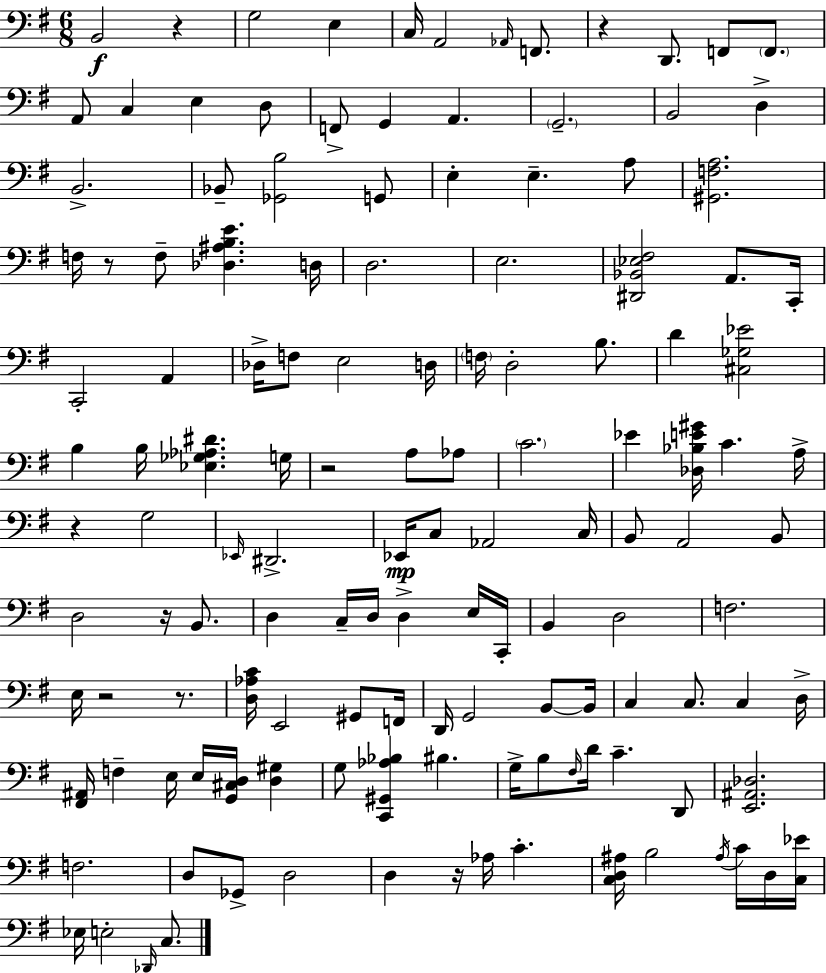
{
  \clef bass
  \numericTimeSignature
  \time 6/8
  \key e \minor
  b,2\f r4 | g2 e4 | c16 a,2 \grace { aes,16 } f,8. | r4 d,8. f,8 \parenthesize f,8. | \break a,8 c4 e4 d8 | f,8-> g,4 a,4. | \parenthesize g,2.-- | b,2 d4-> | \break b,2.-> | bes,8-- <ges, b>2 g,8 | e4-. e4.-- a8 | <gis, f a>2. | \break f16 r8 f8-- <des ais b e'>4. d16 | d2. | e2. | <dis, bes, ees fis>2 a,8. c,16-. | \break c,2-. a,4 | des16-> f8 e2 d16 | \parenthesize f16 d2-. b8. | d'4 <cis ges ees'>2 | \break b4 b16 <ees ges aes dis'>4. g16 | r2 a8 aes8 | \parenthesize c'2. | ees'4 <des bes e' gis'>16 c'4. a16-> | \break r4 g2 | \grace { ees,16 } dis,2.-> | ees,16\mp c8 aes,2 c16 | b,8 a,2 b,8 | \break d2 r16 b,8. | d4 c16-- d16 d4-> e16 c,16-. | b,4 d2 | f2. | \break e16 r2 r8. | <d aes c'>16 e,2 gis,8 f,16 | d,16 g,2 b,8~ b,16 | c4 c8. c4 d16-> | \break <fis, ais,>16 f4-- e16 e16 <g, cis d>16 <d gis>4 | g8 <c, gis, aes bes>4 bis4. | g16-> b8 \grace { fis16 } d'16 c'4.-- d,8 | <e, ais, des>2. | \break f2. | d8 ges,8-> d2 | d4 r16 aes16 c'4.-. | <c d ais>16 b2 \acciaccatura { ais16 } c'16 d16 <c ees'>16 | \break ees16 e2-. \grace { des,16 } c8. | \bar "|."
}